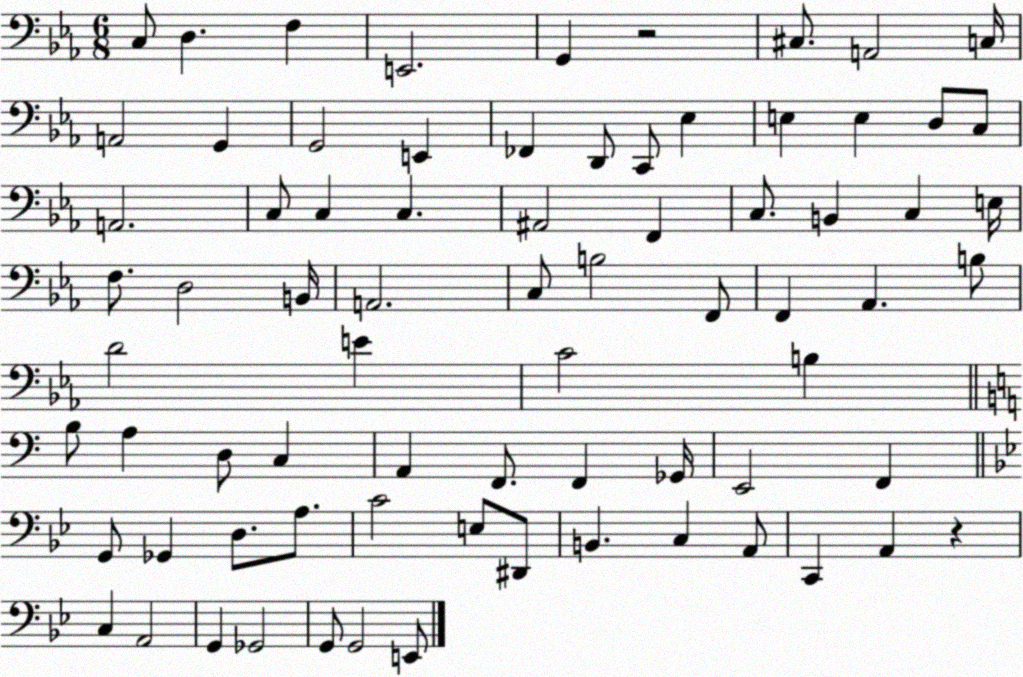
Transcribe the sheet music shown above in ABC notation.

X:1
T:
M:6/8
L:1/8
K:Eb clef=bass
C, D,3 F,2 | =E,,6 | G,,2 z4 | ^C,3/2 =A,,4 =C,/2 |
=A,,4 G,,2 | G,,4 =E,,2 | _F,,2 D,, C,, E,2 | =E,2 =E,2 D, C, |
=A,,6 | C, C,2 C,3 | ^A,,4 F,,2 | C,3/2 =B,,2 C,2 =E,/2 |
F,3/2 D,4 =B,,/2 | =A,,6 | C, =B,4 F,, | F,,2 A,,3 =B, |
D4 =E2 | C4 =B,2 ||
K:C clef=bass
B, A,2 D, C,2 | A,,2 F,,3/2 F,,2 _G,,/2 | E,,4 F,,2 ||
K:Bb clef=bass
G,, _G,,2 D,3/2 A,3/2 | C4 =E, ^D,, | =B,,3 C,2 A,, | C,,2 A,,2 z2 |
C,2 A,,4 | G,,2 _G,,4 | G,, G,,4 =E,, |]